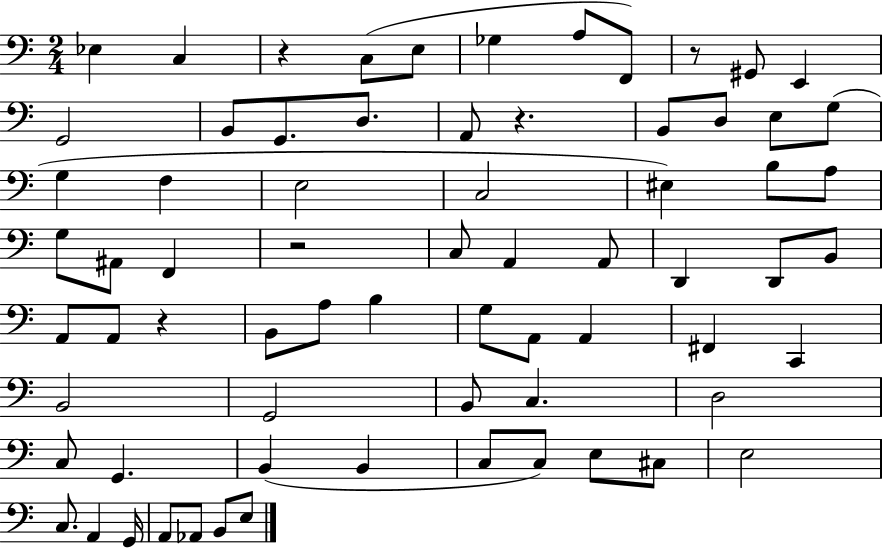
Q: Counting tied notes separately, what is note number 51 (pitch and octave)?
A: G2